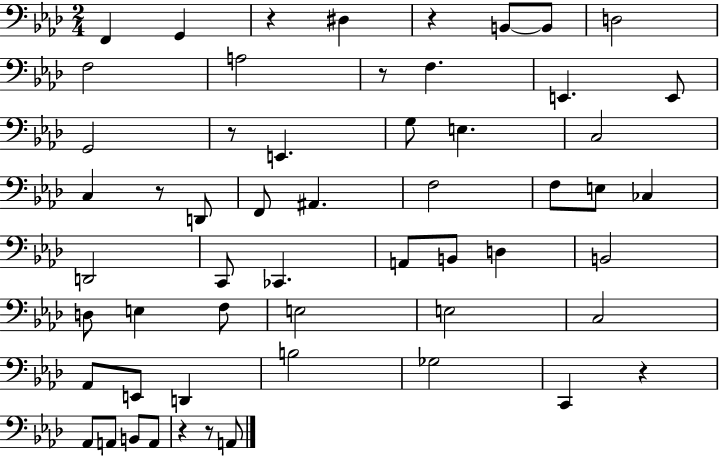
X:1
T:
M:2/4
L:1/8
K:Ab clef=bass
F,,2 G,,2 | z2 ^D,2 | z2 =B,,- =B,, | =D,4 |
F,4 | =A,4 | z F,3 | =E,,3 =E,, |
G,,4 | z =E,,3 | G, =E,3 | C,4 |
C,2 z =D,, | F,, ^A,,3 | F,4 | F, =E, _C,2 |
=D,,4 | C,, _C,,3 | =A,, =B,, =D,2 | =B,,4 |
=D, =E,2 F, | =E,4 | =E,4 | C,4 |
A,, =E,, =D,,2 | =B,4 | _G,4 | C,,2 z2 |
A,, =A,, =B,, =A,, | z2 z =A,, |]